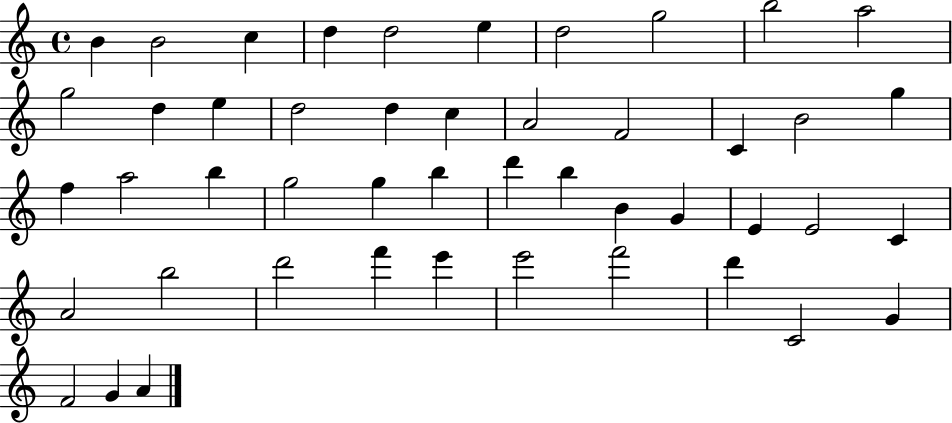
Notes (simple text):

B4/q B4/h C5/q D5/q D5/h E5/q D5/h G5/h B5/h A5/h G5/h D5/q E5/q D5/h D5/q C5/q A4/h F4/h C4/q B4/h G5/q F5/q A5/h B5/q G5/h G5/q B5/q D6/q B5/q B4/q G4/q E4/q E4/h C4/q A4/h B5/h D6/h F6/q E6/q E6/h F6/h D6/q C4/h G4/q F4/h G4/q A4/q